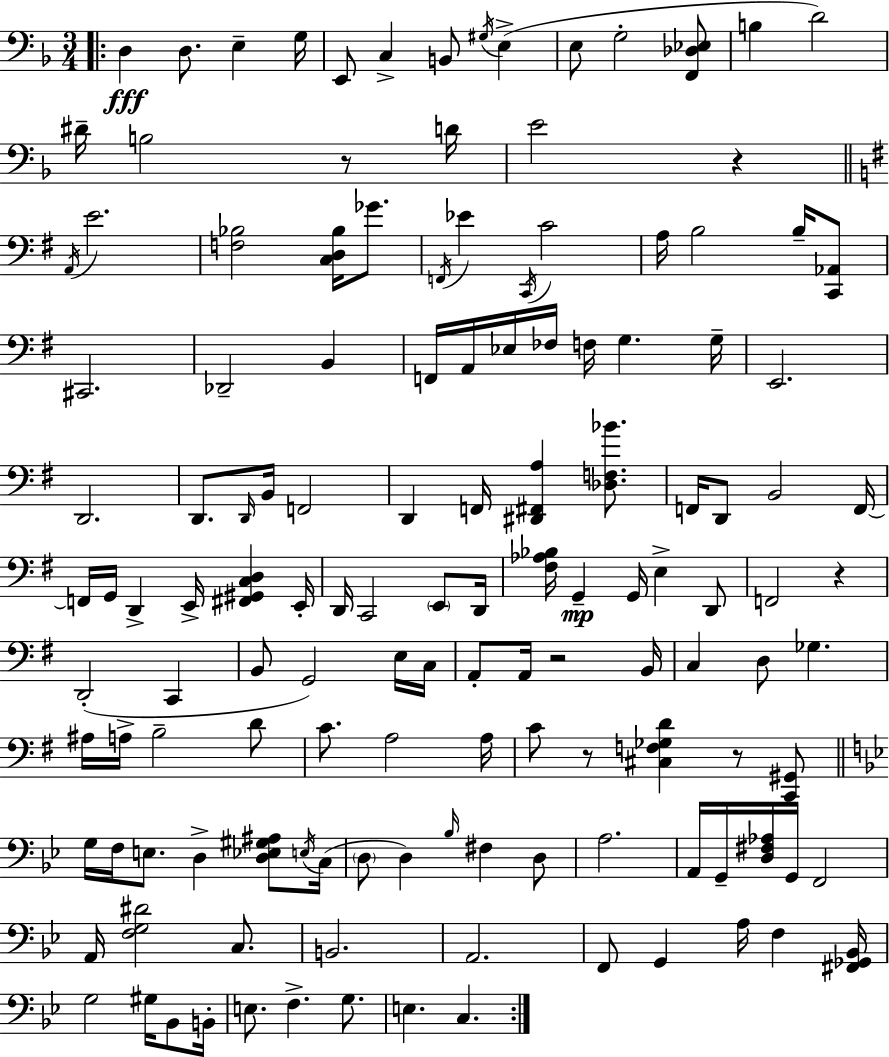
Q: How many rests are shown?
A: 6